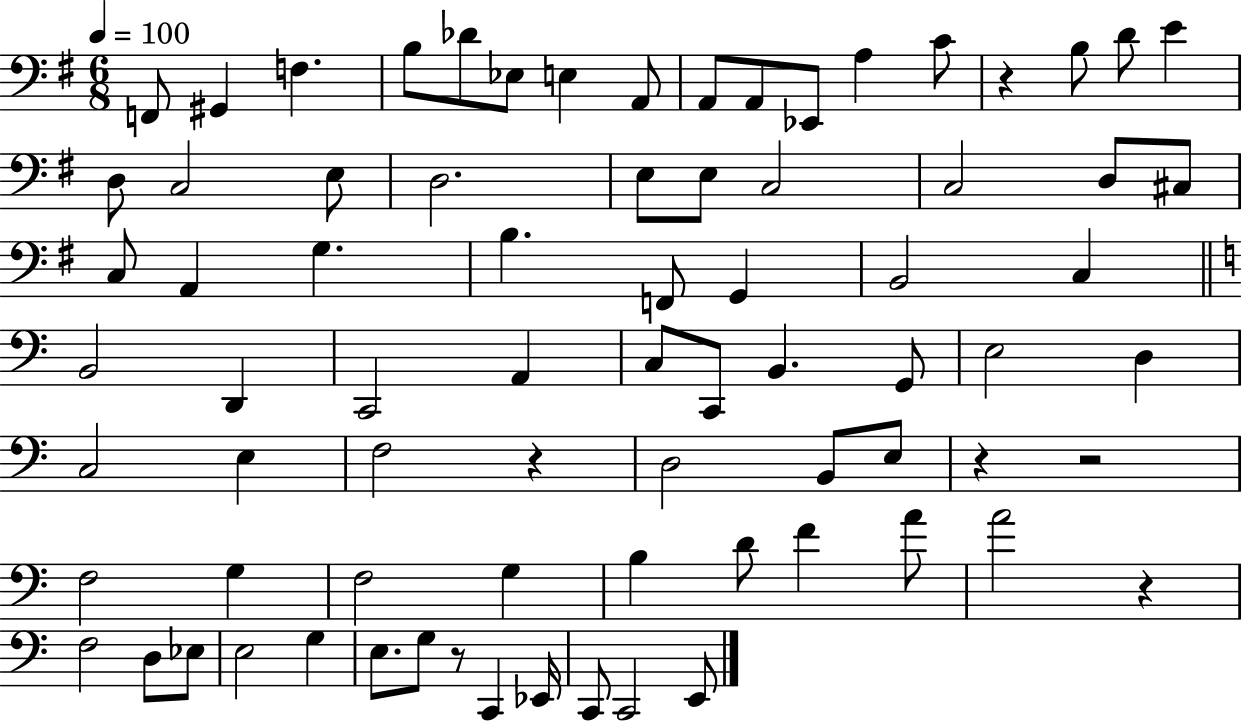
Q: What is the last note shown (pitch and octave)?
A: E2